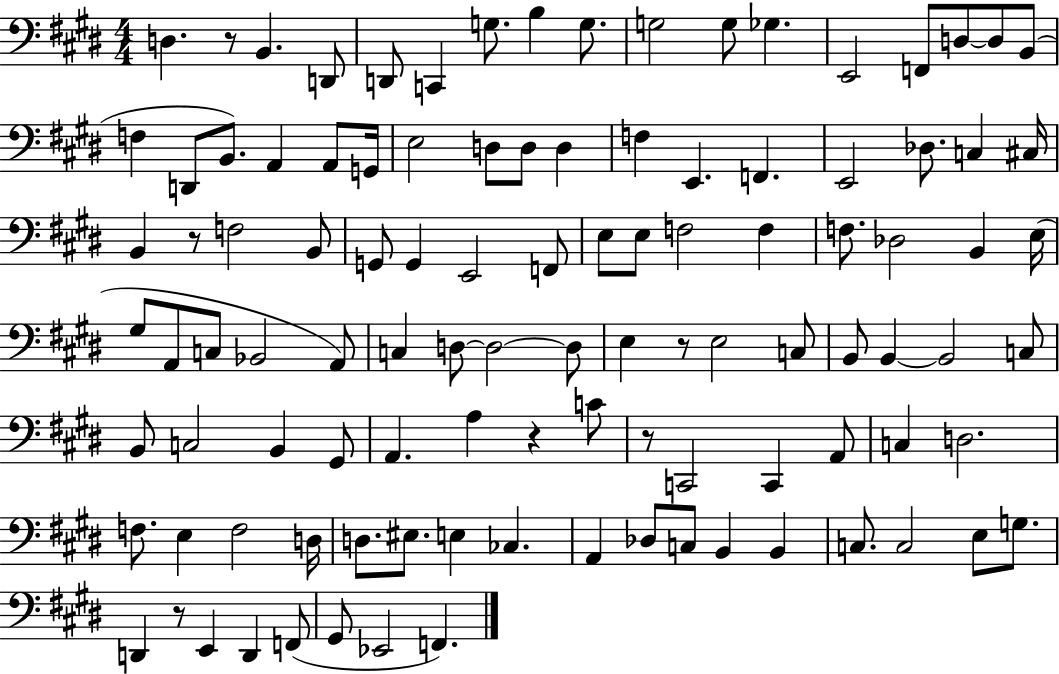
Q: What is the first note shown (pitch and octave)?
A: D3